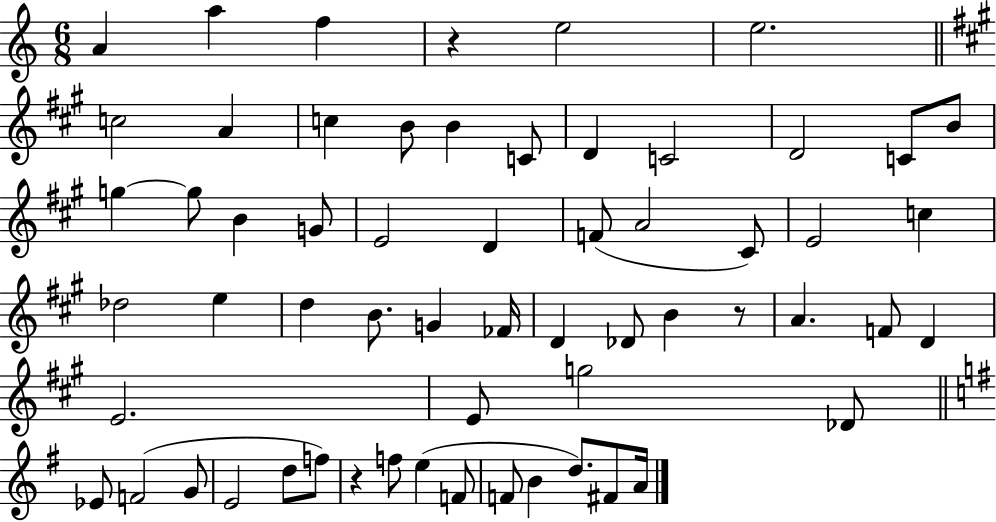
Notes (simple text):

A4/q A5/q F5/q R/q E5/h E5/h. C5/h A4/q C5/q B4/e B4/q C4/e D4/q C4/h D4/h C4/e B4/e G5/q G5/e B4/q G4/e E4/h D4/q F4/e A4/h C#4/e E4/h C5/q Db5/h E5/q D5/q B4/e. G4/q Fb4/s D4/q Db4/e B4/q R/e A4/q. F4/e D4/q E4/h. E4/e G5/h Db4/e Eb4/e F4/h G4/e E4/h D5/e F5/e R/q F5/e E5/q F4/e F4/e B4/q D5/e. F#4/e A4/s